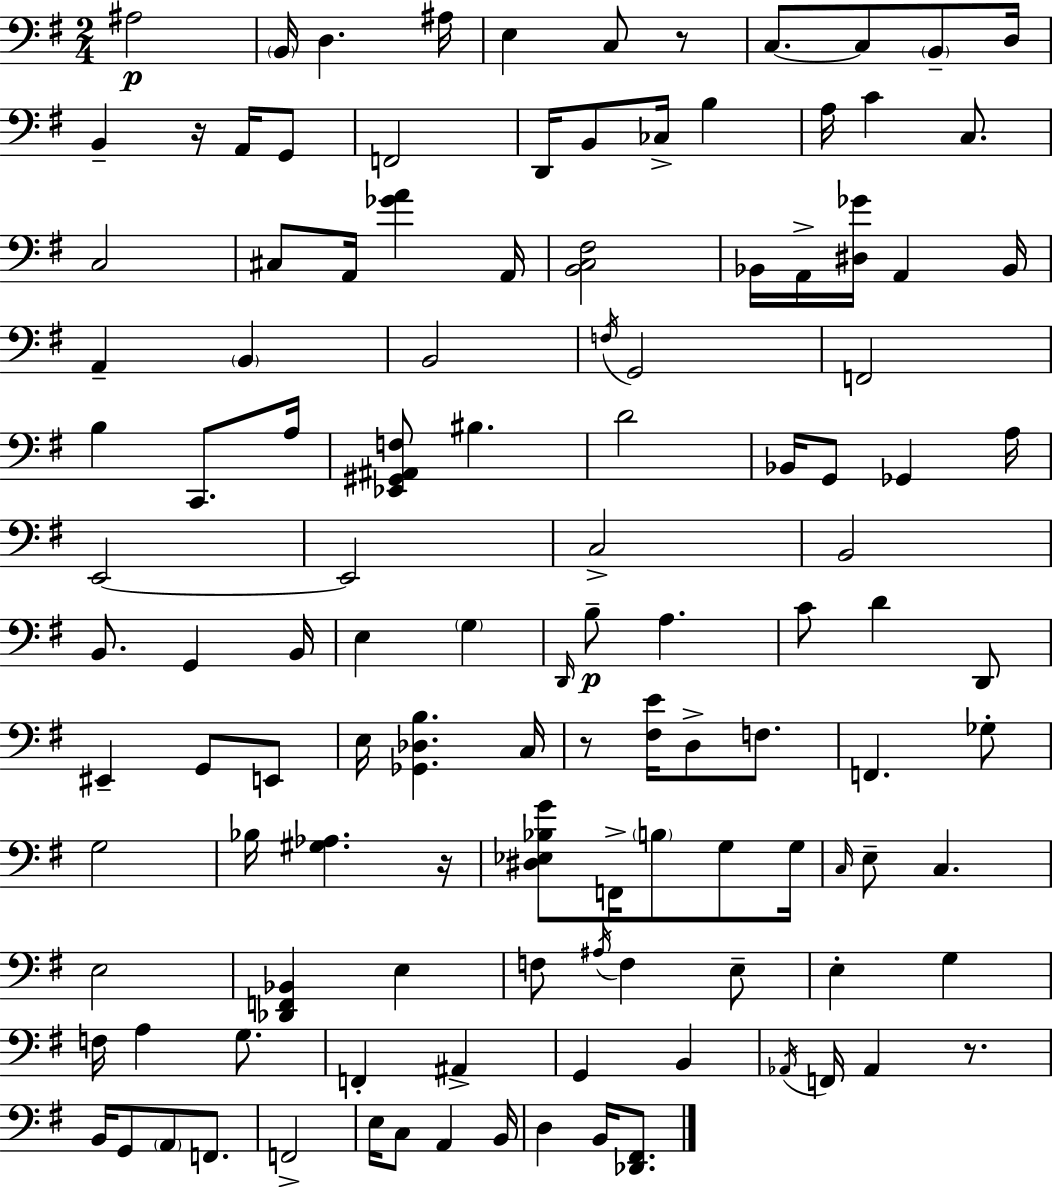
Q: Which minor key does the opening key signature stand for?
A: E minor